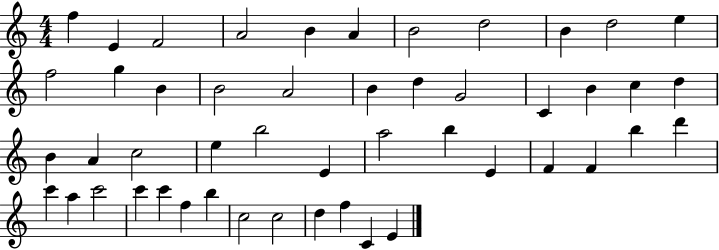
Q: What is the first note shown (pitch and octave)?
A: F5